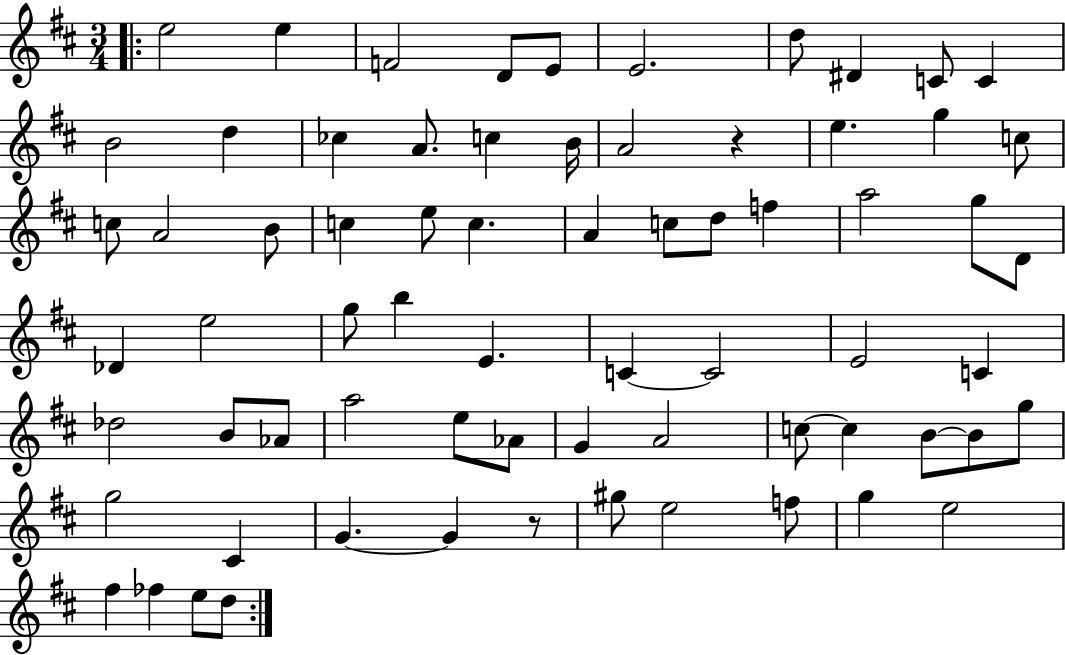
{
  \clef treble
  \numericTimeSignature
  \time 3/4
  \key d \major
  \repeat volta 2 { \bar ".|:" e''2 e''4 | f'2 d'8 e'8 | e'2. | d''8 dis'4 c'8 c'4 | \break b'2 d''4 | ces''4 a'8. c''4 b'16 | a'2 r4 | e''4. g''4 c''8 | \break c''8 a'2 b'8 | c''4 e''8 c''4. | a'4 c''8 d''8 f''4 | a''2 g''8 d'8 | \break des'4 e''2 | g''8 b''4 e'4. | c'4~ c'2 | e'2 c'4 | \break des''2 b'8 aes'8 | a''2 e''8 aes'8 | g'4 a'2 | c''8~ c''4 b'8~ b'8 g''8 | \break g''2 cis'4 | g'4.~ g'4 r8 | gis''8 e''2 f''8 | g''4 e''2 | \break fis''4 fes''4 e''8 d''8 | }
}